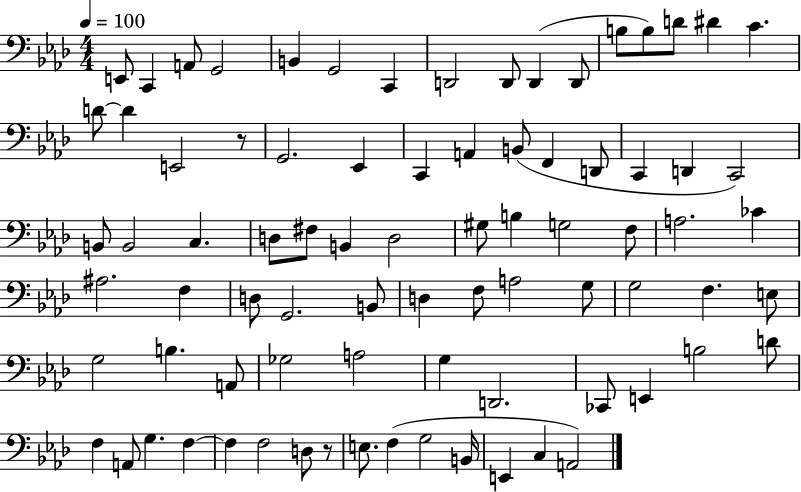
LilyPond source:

{
  \clef bass
  \numericTimeSignature
  \time 4/4
  \key aes \major
  \tempo 4 = 100
  e,8 c,4 a,8 g,2 | b,4 g,2 c,4 | d,2 d,8 d,4( d,8 | b8 b8) d'8 dis'4 c'4. | \break d'8~ d'4 e,2 r8 | g,2. ees,4 | c,4 a,4 b,8( f,4 d,8 | c,4 d,4 c,2) | \break b,8 b,2 c4. | d8 fis8 b,4 d2 | gis8 b4 g2 f8 | a2. ces'4 | \break ais2. f4 | d8 g,2. b,8 | d4 f8 a2 g8 | g2 f4. e8 | \break g2 b4. a,8 | ges2 a2 | g4 d,2. | ces,8 e,4 b2 d'8 | \break f4 a,8 g4. f4~ | f4 f2 d8 r8 | e8. f4( g2 b,16 | e,4 c4 a,2) | \break \bar "|."
}